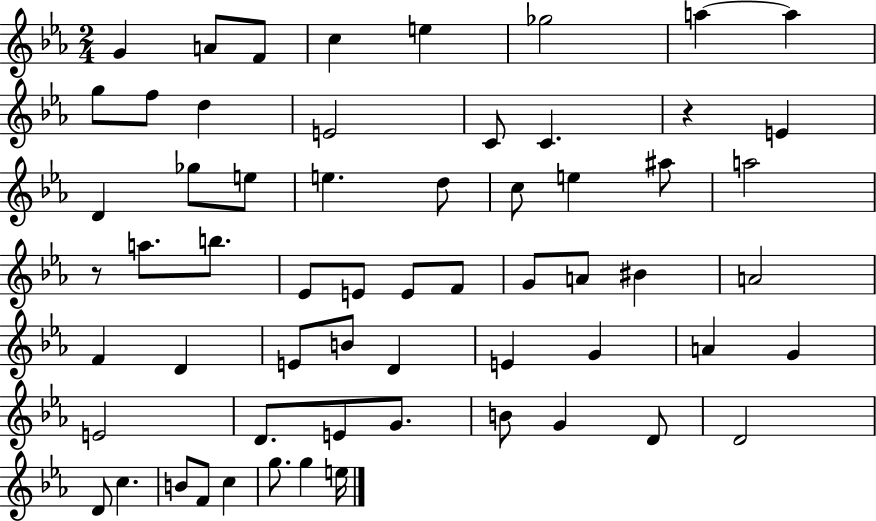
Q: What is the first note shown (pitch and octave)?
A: G4